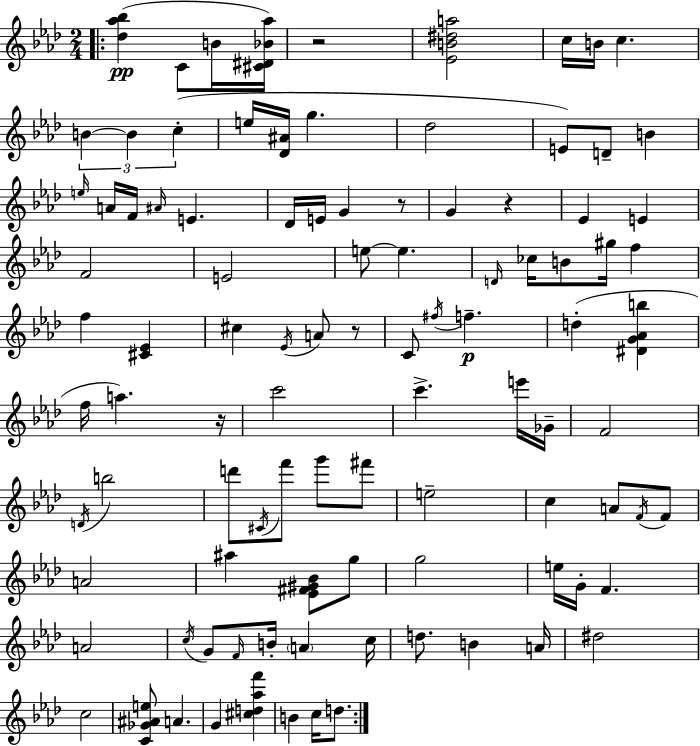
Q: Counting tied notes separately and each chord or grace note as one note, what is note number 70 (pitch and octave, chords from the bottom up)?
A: [Eb4,F#4,G#4,Bb4]